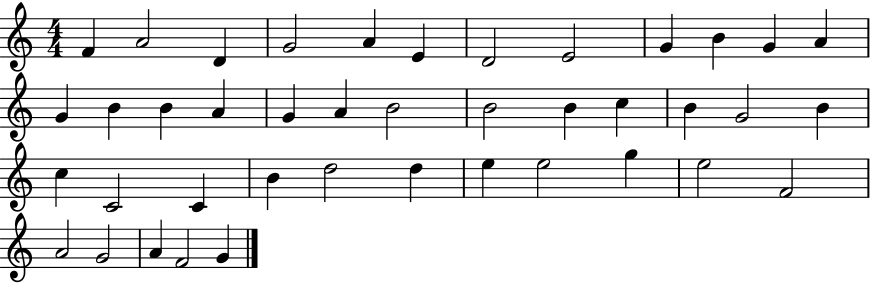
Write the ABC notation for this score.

X:1
T:
M:4/4
L:1/8
K:C
F2 A4 D2 | G4 A2 E2 | D4 E4 | G2 B2 G2 A2 |
G2 B2 B2 A2 | G2 A2 B4 | B4 B2 c2 | B2 G4 B2 |
c2 C4 C2 | B2 d4 d2 | e2 e4 g2 | e4 F4 |
A4 G4 | A2 F4 G2 |]